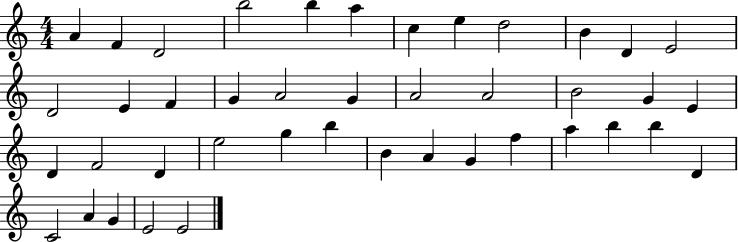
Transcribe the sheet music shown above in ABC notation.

X:1
T:
M:4/4
L:1/8
K:C
A2 F2 D4 | b4 b2 a2 | c2 e2 d4 | B2 D2 E4 |
D4 E2 F2 | G2 A4 G2 | A4 A4 | B4 G2 E2 |
D2 F4 D2 | e4 g2 b2 | B2 A2 G2 f2 | a2 b2 b2 D2 |
C4 A2 G2 | E4 E4 |]